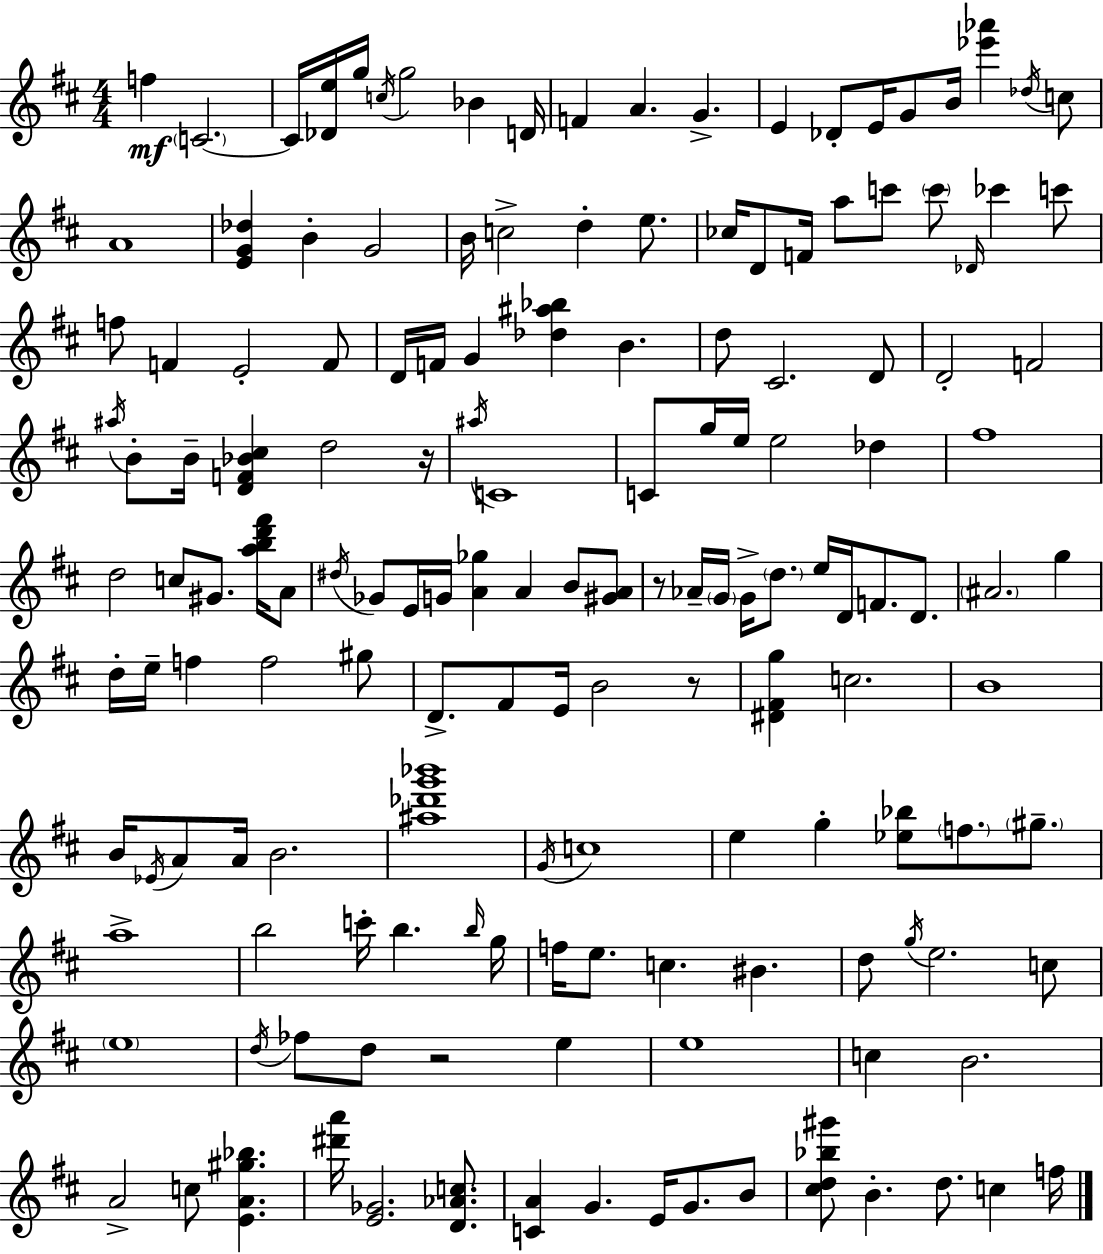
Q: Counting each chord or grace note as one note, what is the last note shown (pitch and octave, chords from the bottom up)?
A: F5